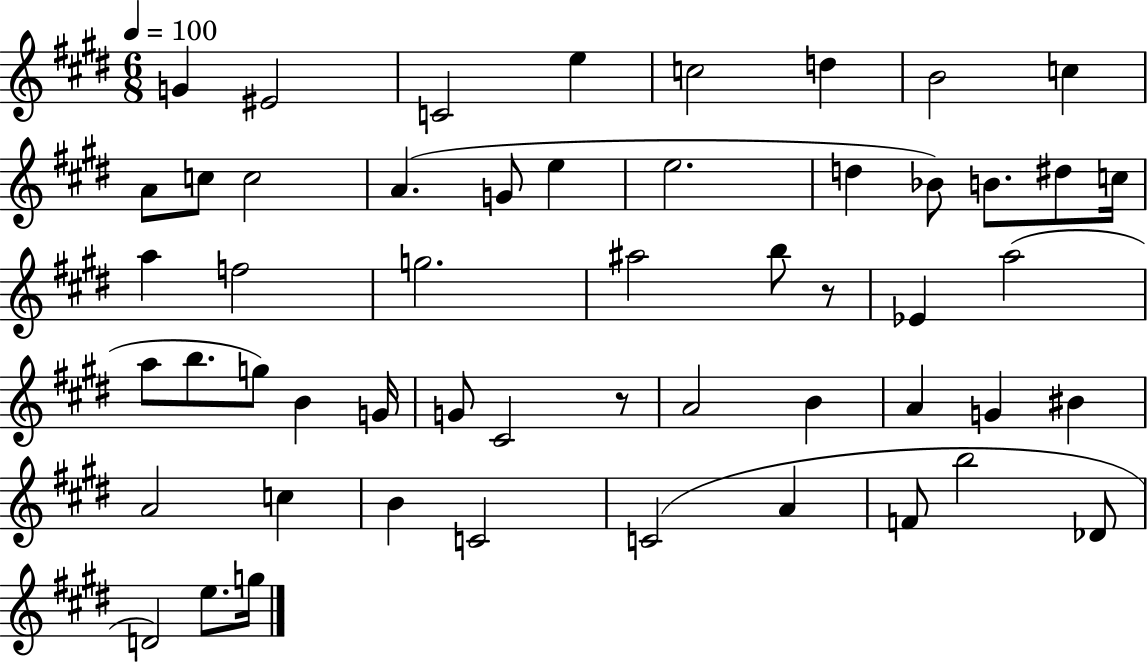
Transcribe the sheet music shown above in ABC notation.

X:1
T:
M:6/8
L:1/8
Q:1/4=100
K:E
=G2 ^E4 | =C4 e2 | =c4 =d2 | B4 =c2 |
A =c =c4 | (A3 =G e2 | e6 | =d2 _B) =B3/2 ^d =c/2 |
a2 =f4 | =g6 | ^a4 b z | _E2 (a4 |
a b3/2 =g) B2 =G/2 | =G C4 z | A4 B2 | A2 =G2 ^B2 |
A4 =c2 | B2 =C4 | (=C4 A2 | =F b4 _D |
=D4) e3/2 =g/2 |]